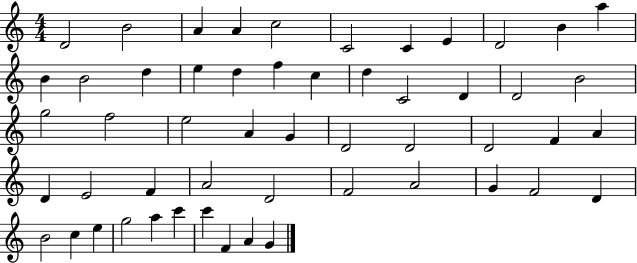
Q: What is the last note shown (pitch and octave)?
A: G4